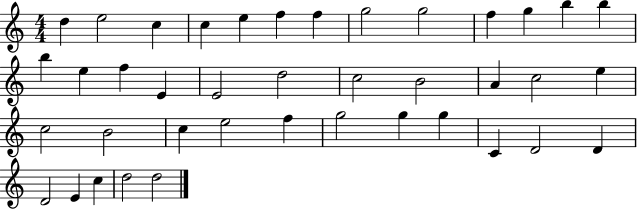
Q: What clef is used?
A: treble